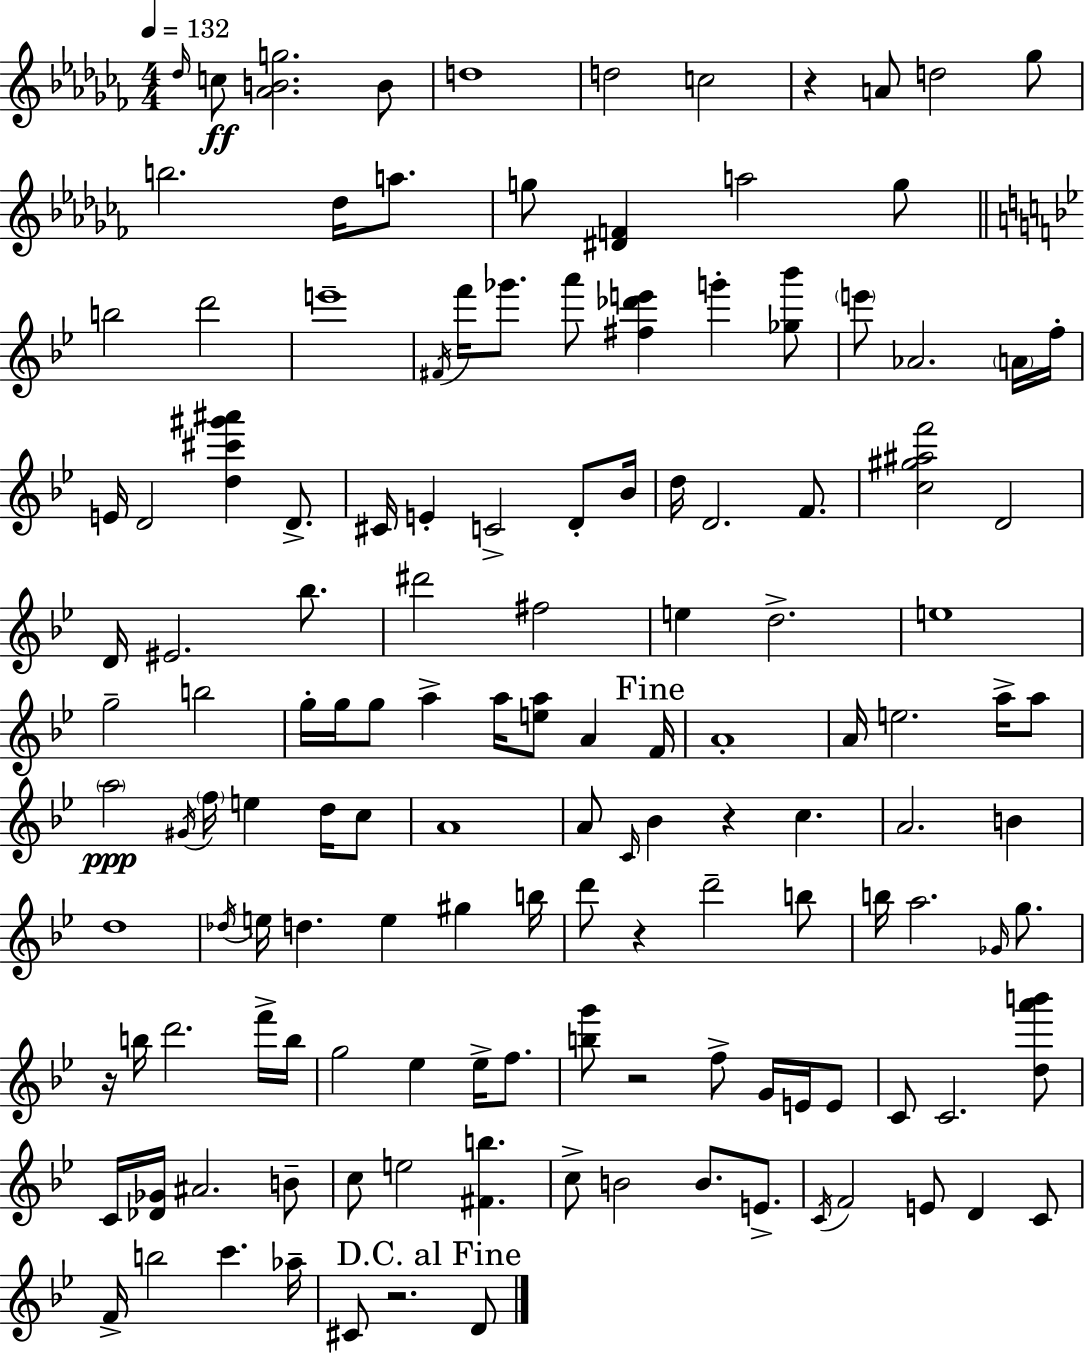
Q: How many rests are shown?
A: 6